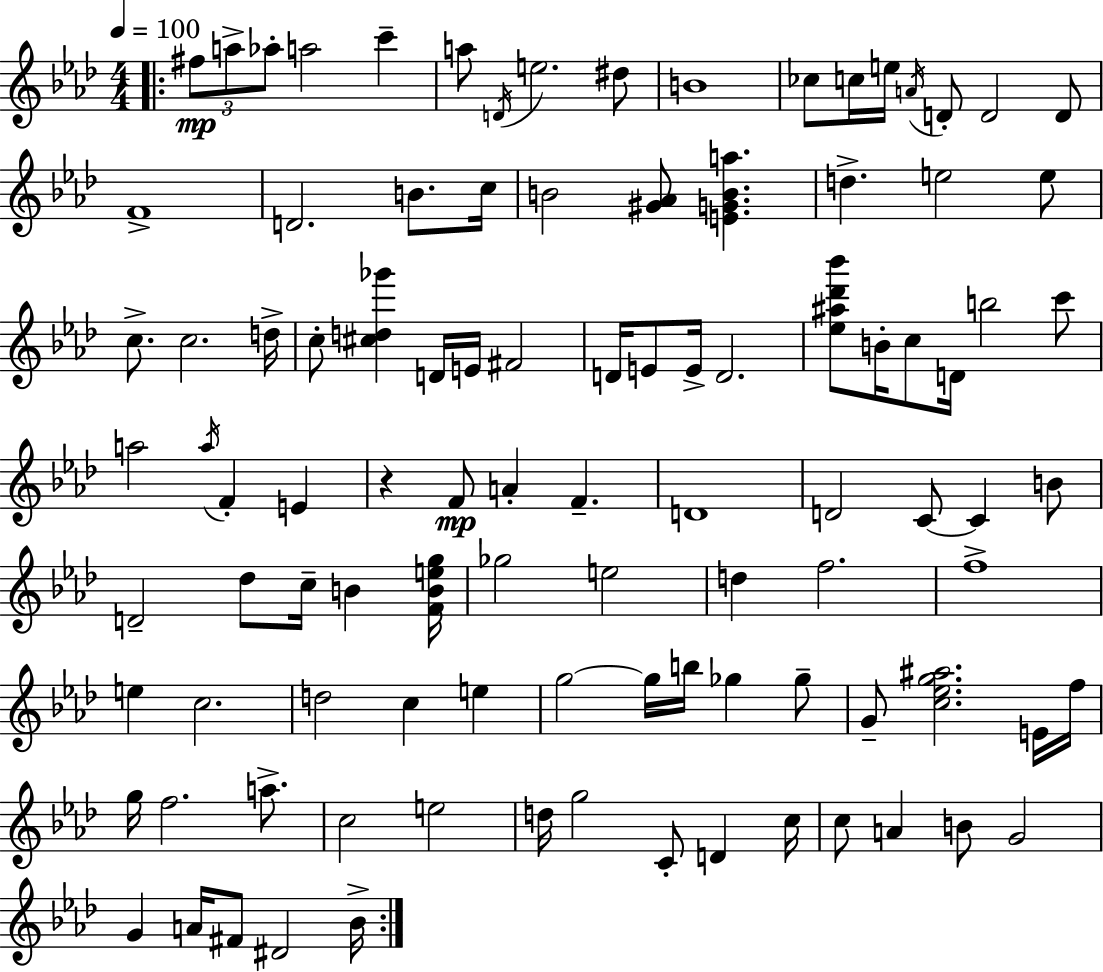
X:1
T:
M:4/4
L:1/8
Q:1/4=100
K:Ab
|: (3!mp!^f !accent!=a ._a =a4 !tenuto!c'2 | =a {/=D/2} =e6 ^d | =B8 | _c =c/2 =e/2 {/=A/2} .=D =D4 =D |
!accent!F8 | =D6 =B3/2 c/2 | =B4 [^GA] [=E=G=B=a]3 | !accent!=d3 =e4 =e |
!accent!c3/2 c6 !accent!=d/2 | .c [^c=d_g']2 =D/2 =E/2 ^F4 | =D/2 =E !accent!=E/2 =D6 | [e^ad'b'] .=B/2 c =D/2 =b4 c' |
=a4 {/=a/2} .F2 =E2 | z2 !mp!F .=A2 !tenuto!F3 | =D8 | =D4 C- C2 =B |
!tenuto!=D4 _d !tenuto!c/2 =B2 [F=B=eg]/2 | _g4 =e4 | =d2 f6 | !accent!f8 |
=e2 c6 | =d4 c2 =e2 | g4- g/2 =b/2 _g2 !tenuto!_g | !tenuto!G [ceg^a]6 =E/2 f/2 |
g/2 f6 !accent!=a3/2 | c4 =e4 | =d/2 g4 .C =D2 c/2 | c =A2 =B G4 |
G2 =A/2 ^F ^D4 !accent!B/2 :|